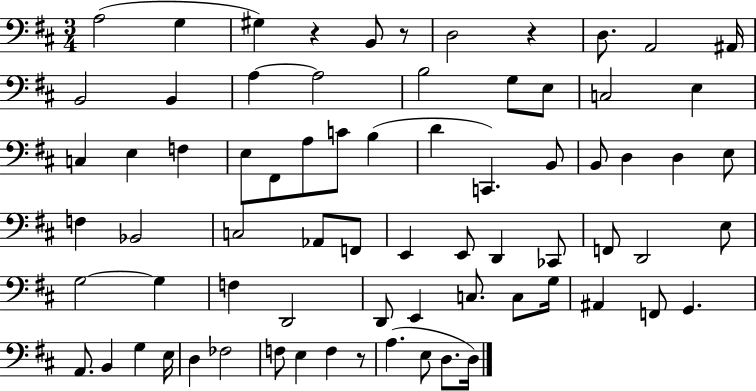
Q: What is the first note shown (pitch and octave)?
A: A3